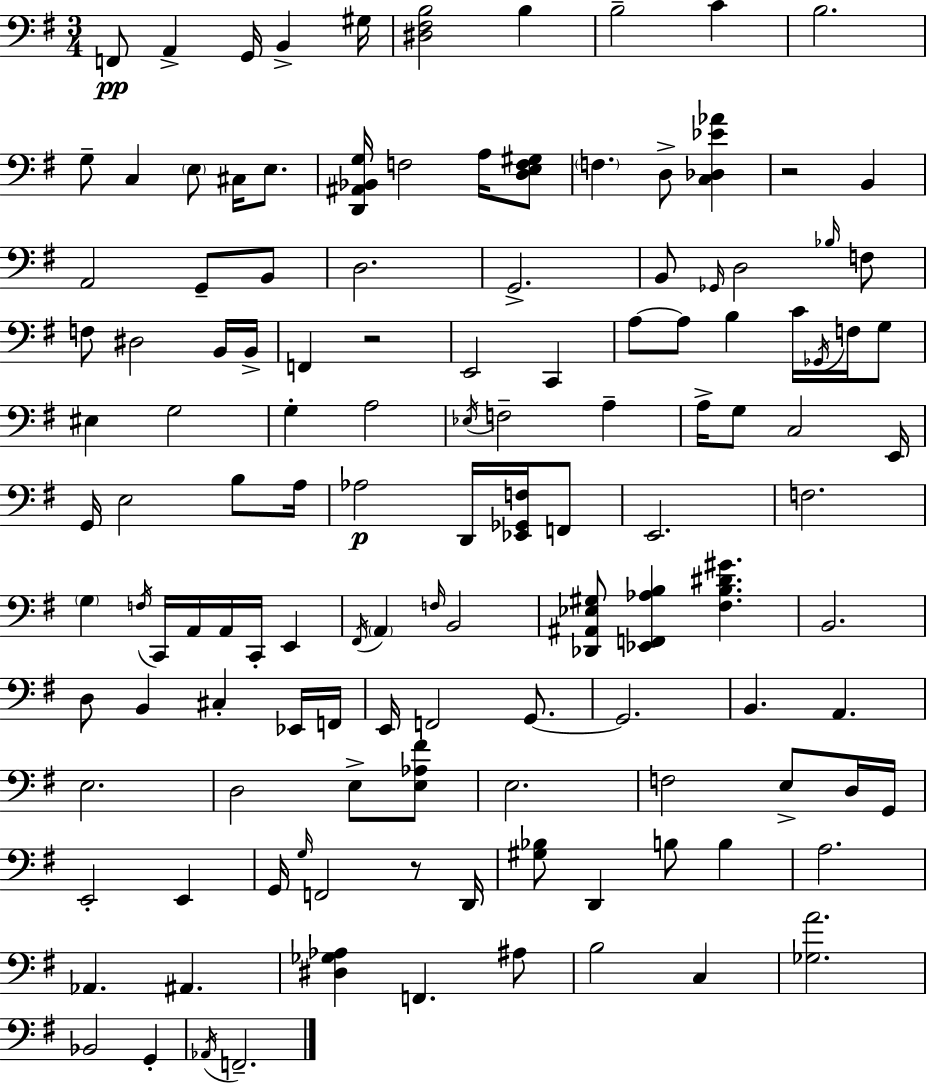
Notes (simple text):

F2/e A2/q G2/s B2/q G#3/s [D#3,F#3,B3]/h B3/q B3/h C4/q B3/h. G3/e C3/q E3/e C#3/s E3/e. [D2,A#2,Bb2,G3]/s F3/h A3/s [D3,E3,F3,G#3]/e F3/q. D3/e [C3,Db3,Eb4,Ab4]/q R/h B2/q A2/h G2/e B2/e D3/h. G2/h. B2/e {Gb2/s} D3/h {Bb3/s} F3/e F3/e D#3/h B2/s B2/s F2/q R/h E2/h C2/q A3/e A3/e B3/q C4/s {Gb2/s} F3/s G3/e E#3/q G3/h G3/q A3/h {Eb3/s} F3/h A3/q A3/s G3/e C3/h E2/s G2/s E3/h B3/e A3/s Ab3/h D2/s [Eb2,Gb2,F3]/s F2/e E2/h. F3/h. G3/q {F3/s} C2/s A2/s A2/s C2/s E2/q {F#2/s} A2/q {F3/s} B2/h [Db2,A#2,Eb3,G#3]/e [Eb2,F2,Ab3,B3]/q [F#3,B3,D#4,G#4]/q. B2/h. D3/e B2/q C#3/q Eb2/s F2/s E2/s F2/h G2/e. G2/h. B2/q. A2/q. E3/h. D3/h E3/e [E3,Ab3,F#4]/e E3/h. F3/h E3/e D3/s G2/s E2/h E2/q G2/s {G3/s} F2/h R/e D2/s [G#3,Bb3]/e D2/q B3/e B3/q A3/h. Ab2/q. A#2/q. [D#3,Gb3,Ab3]/q F2/q. A#3/e B3/h C3/q [Gb3,A4]/h. Bb2/h G2/q {Ab2/s} F2/h.